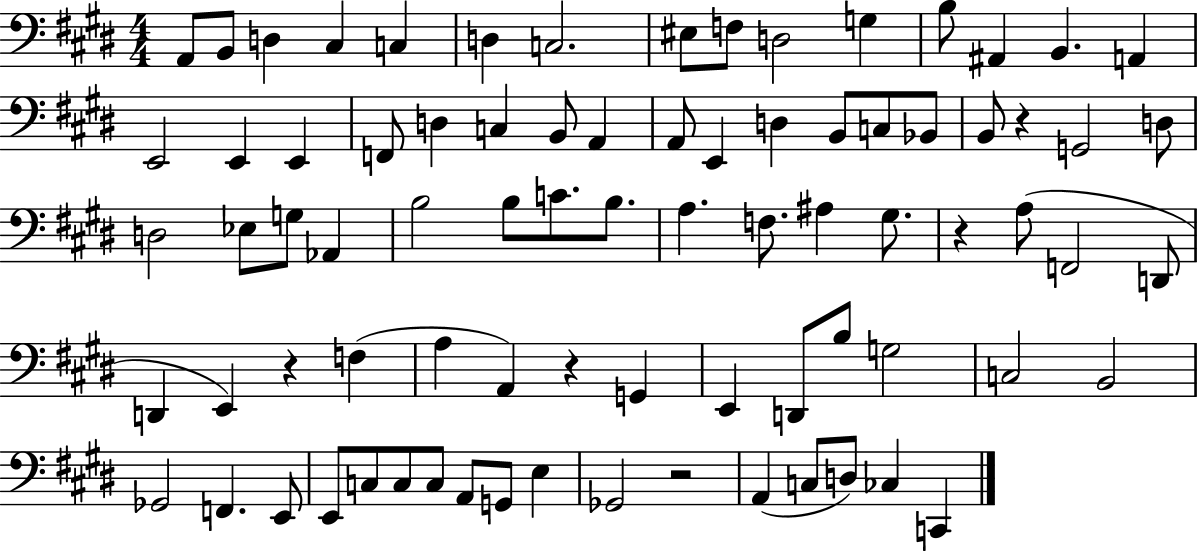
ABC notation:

X:1
T:
M:4/4
L:1/8
K:E clef=bass
A,, B,, =D,2 C,2 =C,2 | =D,2 =C,6 | ^E, =F, =D,4 =G,2 | B, ^A,,2 B,,3 =A,,2 |
E,,4 E,,2 E,,2 | =F,, =D,2 =C,2 B,, A,,2 | A,, E,,2 =D,2 B,, =C, _B,, | B,, z2 =G,,4 =D, |
=D,4 _E, =G, _A,,2 | B,4 B, =C3/2 B,3/2 | A,3 =F,3/2 ^A,2 G,3/2 | z2 (A, =F,,4 =D,, |
=D,,2 E,,2) z2 (=F,2 | A,2 A,,2) z2 =G,,2 | E,,2 =D,, B, =G,4 | =C,4 B,,4 |
_G,,4 =F,,3 E,, | E,, =C, =C, =C, A,, =G,, E,2 | _G,,4 z4 | (A,,2 =C, =D,) _C,2 =C,,2 |]